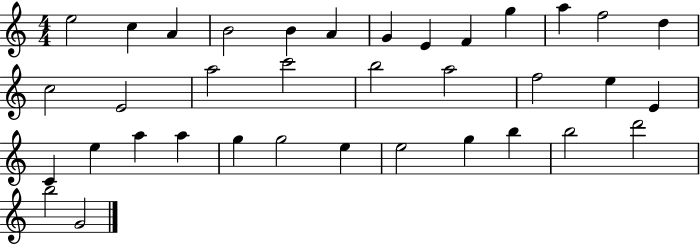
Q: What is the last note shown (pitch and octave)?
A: G4